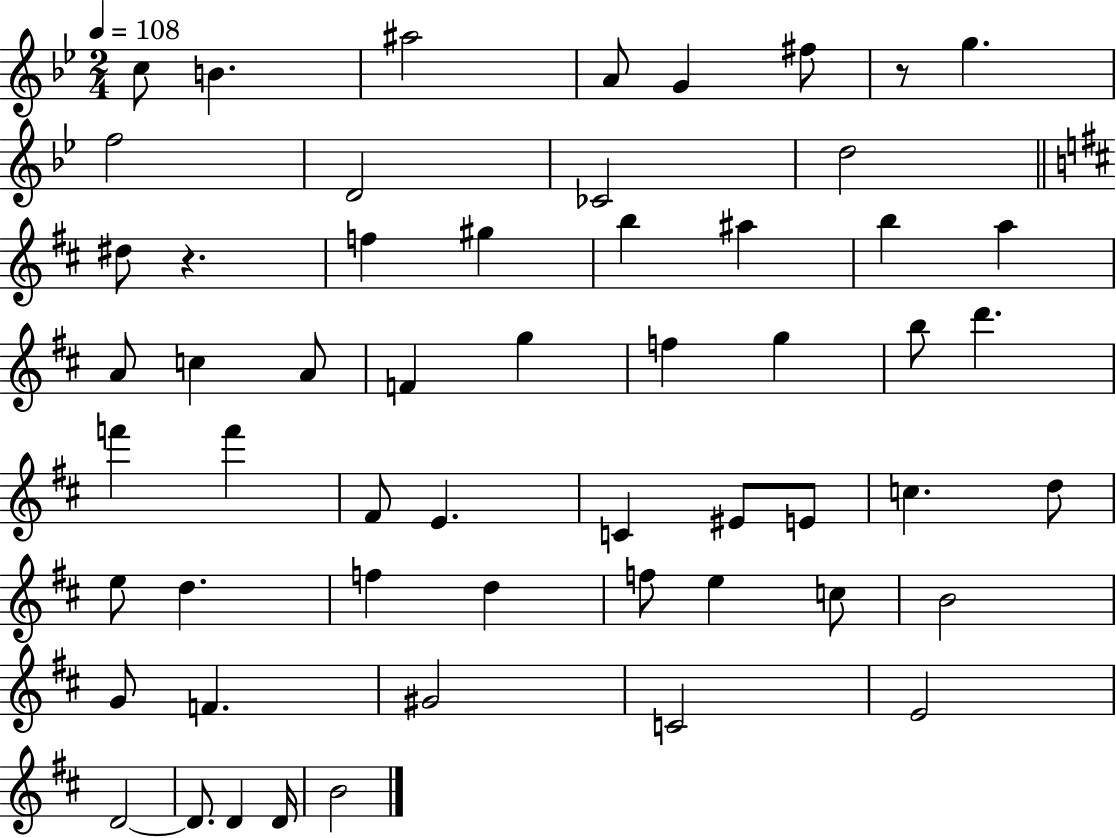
C5/e B4/q. A#5/h A4/e G4/q F#5/e R/e G5/q. F5/h D4/h Cb4/h D5/h D#5/e R/q. F5/q G#5/q B5/q A#5/q B5/q A5/q A4/e C5/q A4/e F4/q G5/q F5/q G5/q B5/e D6/q. F6/q F6/q F#4/e E4/q. C4/q E#4/e E4/e C5/q. D5/e E5/e D5/q. F5/q D5/q F5/e E5/q C5/e B4/h G4/e F4/q. G#4/h C4/h E4/h D4/h D4/e. D4/q D4/s B4/h